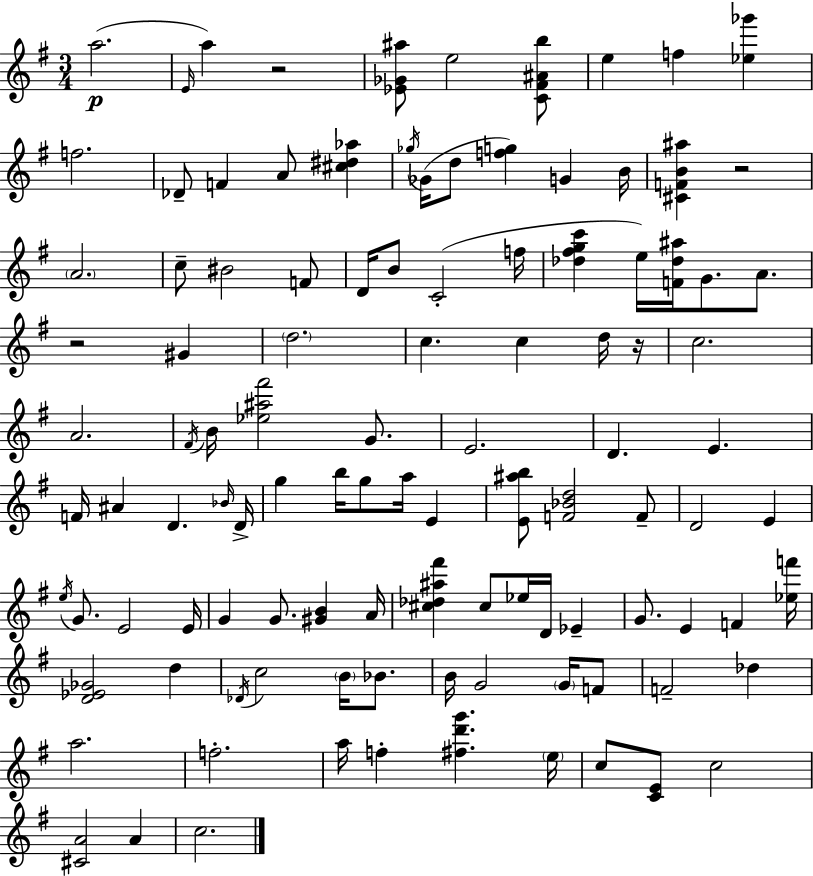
{
  \clef treble
  \numericTimeSignature
  \time 3/4
  \key e \minor
  a''2.(\p | \grace { e'16 } a''4) r2 | <ees' ges' ais''>8 e''2 <c' fis' ais' b''>8 | e''4 f''4 <ees'' ges'''>4 | \break f''2. | des'8-- f'4 a'8 <cis'' dis'' aes''>4 | \acciaccatura { ges''16 }( ges'16 d''8 <f'' g''>4) g'4 b'16 | <cis' f' b' ais''>4 r2 | \break \parenthesize a'2. | c''8-- bis'2 f'8 | d'16 b'8 c'2-.( f''16 | <des'' fis'' g'' c'''>4 e''16) <f' des'' ais''>16 g'8. a'8. | \break r2 gis'4 | \parenthesize d''2. | c''4. c''4 d''16 r16 | c''2. | \break a'2. | \acciaccatura { fis'16 } b'16 <ees'' ais'' fis'''>2 g'8. | e'2. | d'4. e'4. | \break f'16 ais'4 d'4. \grace { bes'16 } d'16-> | g''4 b''16 g''8 a''16 e'4 | <e' ais'' b''>8 <f' bes' d''>2 f'8-- | d'2 e'4 | \break \acciaccatura { e''16 } g'8. e'2 e'16 | g'4 g'8. <gis' b'>4 a'16 | <cis'' des'' ais'' fis'''>4 cis''8 ees''16 d'16 ees'4-- | g'8. e'4 f'4 <ees'' f'''>16 | \break <d' ees' ges'>2 d''4 | \acciaccatura { des'16 } c''2 \parenthesize b'16 bes'8. | b'16 g'2 \parenthesize g'16 f'8 | f'2-- des''4 | \break a''2. | f''2.-. | a''16 f''4-. <fis'' d''' g'''>4. \parenthesize e''16 | c''8 <c' e'>8 c''2 | \break <cis' a'>2 a'4 | c''2. | \bar "|."
}